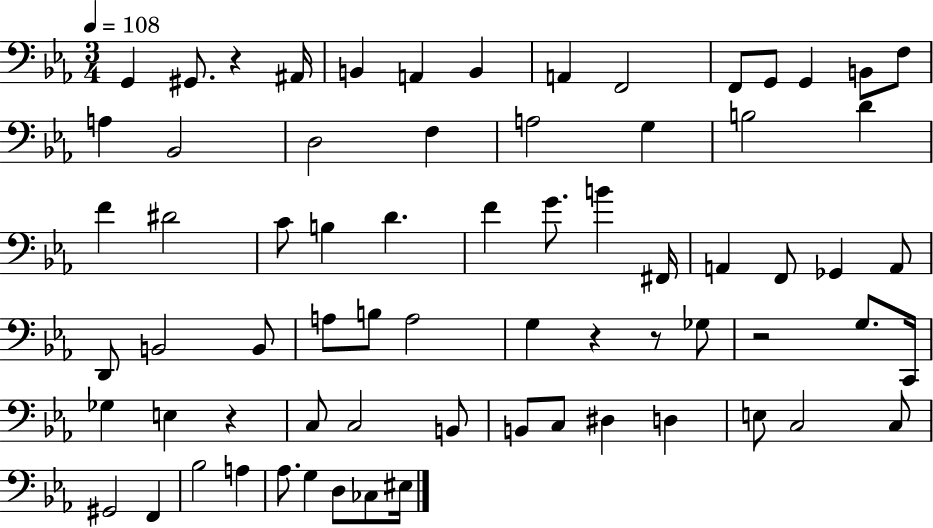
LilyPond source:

{
  \clef bass
  \numericTimeSignature
  \time 3/4
  \key ees \major
  \tempo 4 = 108
  g,4 gis,8. r4 ais,16 | b,4 a,4 b,4 | a,4 f,2 | f,8 g,8 g,4 b,8 f8 | \break a4 bes,2 | d2 f4 | a2 g4 | b2 d'4 | \break f'4 dis'2 | c'8 b4 d'4. | f'4 g'8. b'4 fis,16 | a,4 f,8 ges,4 a,8 | \break d,8 b,2 b,8 | a8 b8 a2 | g4 r4 r8 ges8 | r2 g8. c,16 | \break ges4 e4 r4 | c8 c2 b,8 | b,8 c8 dis4 d4 | e8 c2 c8 | \break gis,2 f,4 | bes2 a4 | aes8. g4 d8 ces8 eis16 | \bar "|."
}